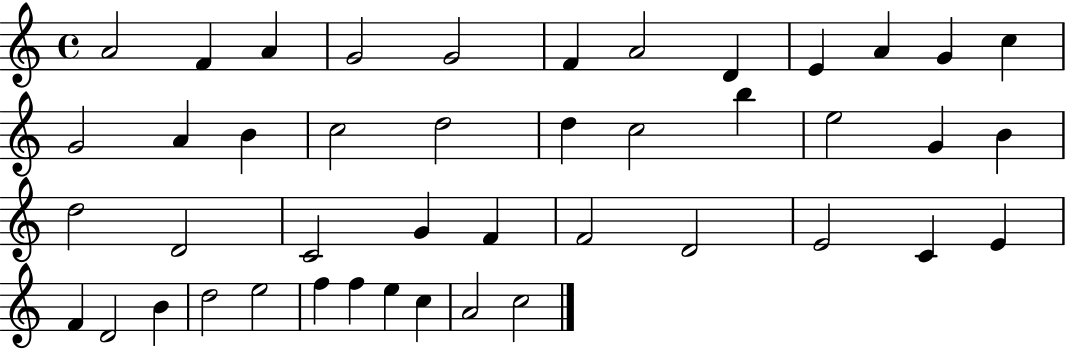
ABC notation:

X:1
T:
M:C
L:1/8
K:C
A4 F2 A2 | G4 G4 | F2 A4 D2 | E2 A2 G2 c2 |
G4 A2 B2 | c4 d4 | d2 c4 b2 | e4 G2 B2 |
d4 D4 | C4 G2 F2 | F4 D4 | E4 C2 E2 |
F2 D4 B2 | d4 e4 | f2 f2 e2 c2 | A4 c4 |]